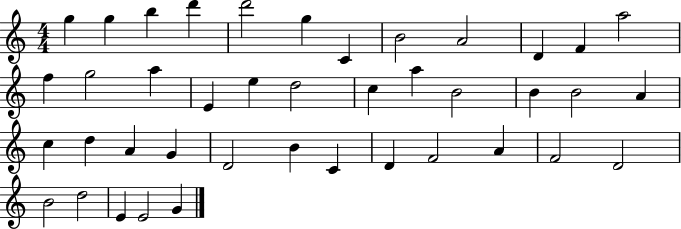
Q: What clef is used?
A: treble